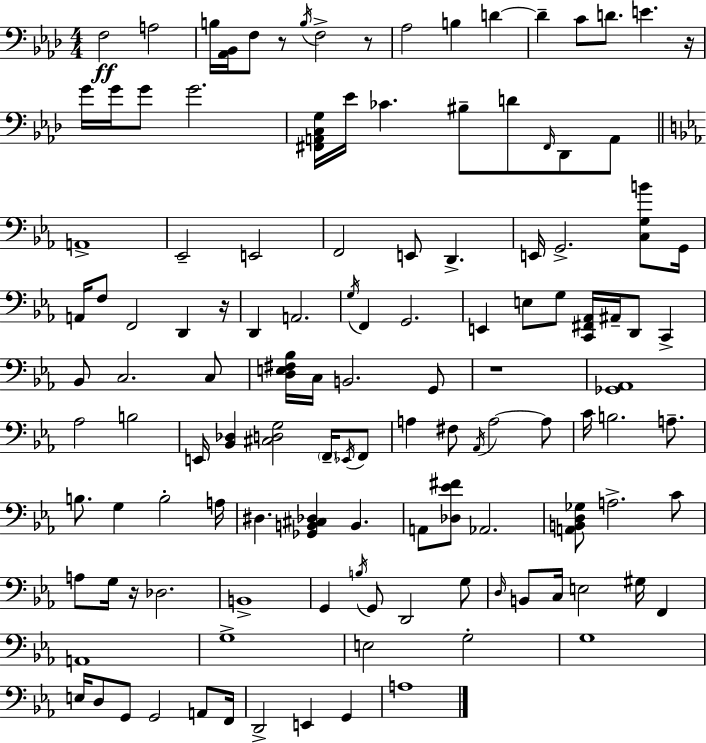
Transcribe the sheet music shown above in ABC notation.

X:1
T:
M:4/4
L:1/8
K:Fm clef=bass
!ff!F,4 =A,4 | =B,/2 [A,,_B,,]/2 F, z {/=B,/2} !accent!F,4 z | A,4 =B,2 =D2- | !tenuto!=D2 C =D3/2 =E3 z/2 |
G/2 G/2 G G6 | [^F,,=A,,C,G,]/2 E/2 _C3 !tenuto!^B, =D {^F,,/2} _D,, =A,, ||
K:Cm clef=bass
!accent!=A,,8 | !tenuto!E,,4 =E,,4 | F,,4 =E,, !accent!D,,3 | =E,,/2 !accent!G,,6 [C,G,=B] G,,/2 |
=A,,/2 F, F,,4 D,,2 z/2 | D,,2 =A,,6 | {/G,/2} F,,2 G,,6 | =E,,2 =E, G, [C,,^F,,A,,]/2 !tenuto!^A,,/2 D,, !accent!C,,2 |
B,, C,6 C, | [D,=E,^F,B,]/2 C,/2 =B,,6 G,, | z8 | [_G,,A,,]8 |
A,4 =B,4 | =E,,/2 [B,,_D,]2 [^C,=D,G,]4 !tenuto!F,,/2 {/_E,,/2} F,, | =A,2 ^F, {/_A,,/2} =A,4- =A, | C/2 =B,6 !tenuto!=A,3/2 |
=B,3/2 G,2 .=B,4 =A,/2 | ^D,3 [_G,,=B,,^C,_D,]2 =B,,3 | =A,, [_D,E^F] _A,,6 | [=A,,=B,,D,_G,] !accent!=A,6 C |
=A, G,/2 z/2 _D,6 | !accent!=B,,8 | G,,2 {/=B,/2} G,, D,,4 G, | {D,/2} =B,, C,/2 =E,4 ^G,/2 F,,2 |
=A,,8 | !accent!G,8 | =E,4 .G,4 | G,8 |
=E,/2 D, G,, G,,4 =A,, F,,/2 | !accent!D,,4 =E,,2 G,,2 | =A,8 |]